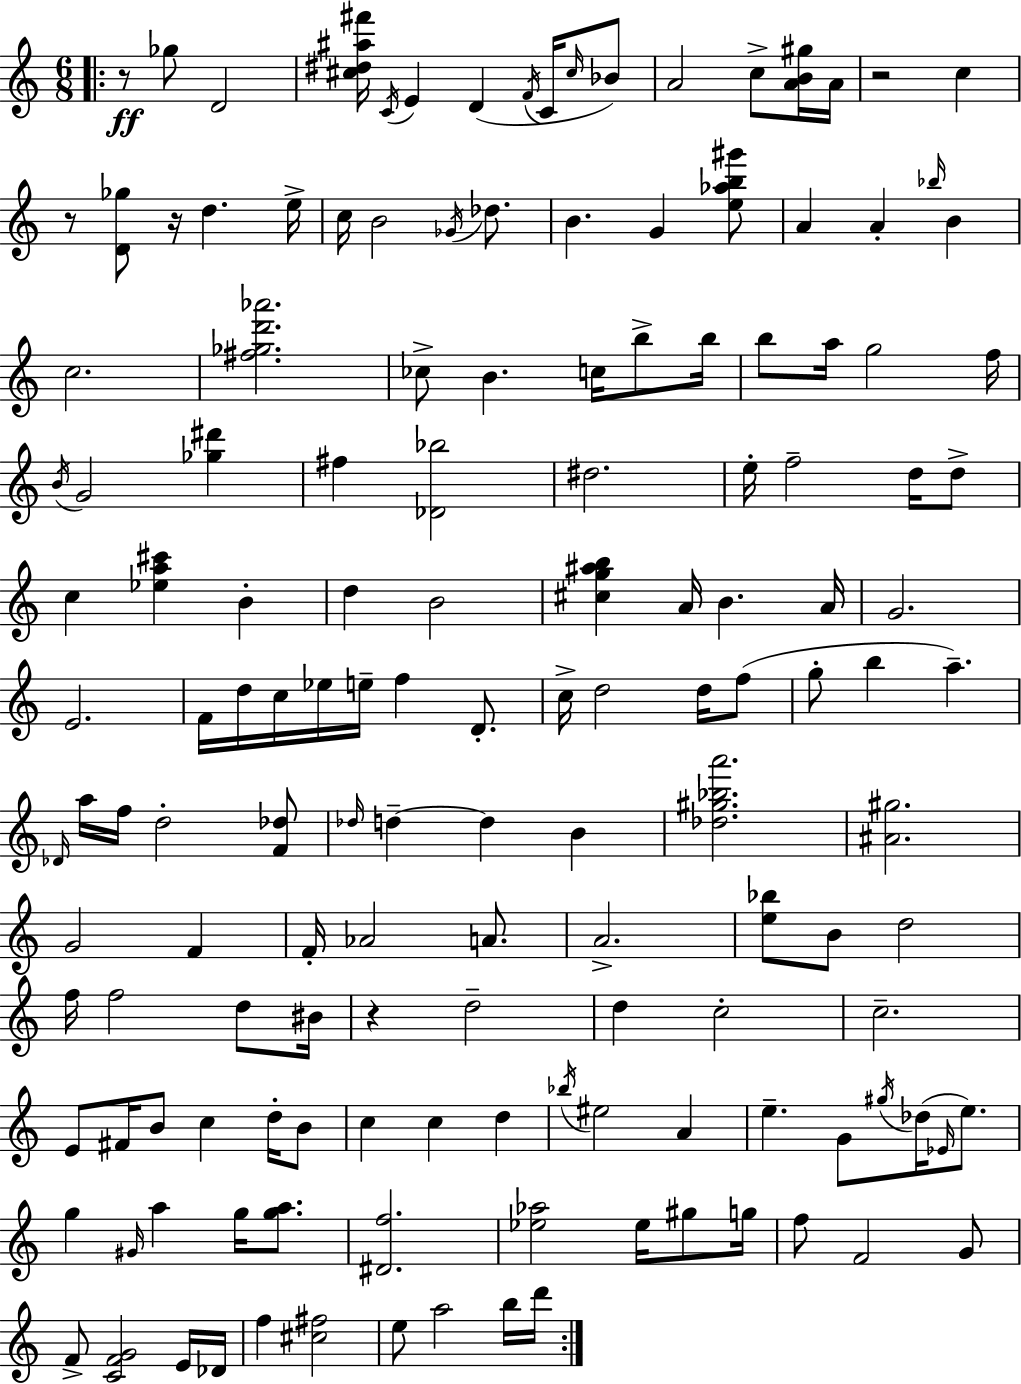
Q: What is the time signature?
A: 6/8